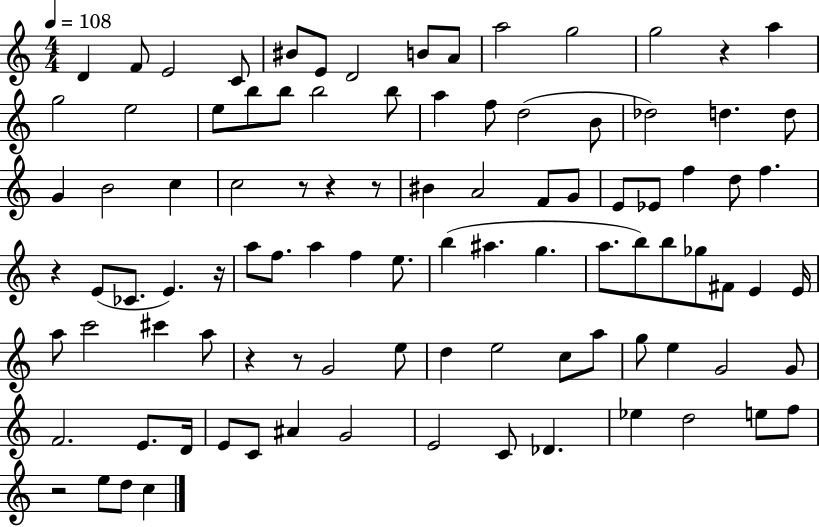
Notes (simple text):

D4/q F4/e E4/h C4/e B#4/e E4/e D4/h B4/e A4/e A5/h G5/h G5/h R/q A5/q G5/h E5/h E5/e B5/e B5/e B5/h B5/e A5/q F5/e D5/h B4/e Db5/h D5/q. D5/e G4/q B4/h C5/q C5/h R/e R/q R/e B#4/q A4/h F4/e G4/e E4/e Eb4/e F5/q D5/e F5/q. R/q E4/e Cb4/e. E4/q. R/s A5/e F5/e. A5/q F5/q E5/e. B5/q A#5/q. G5/q. A5/e. B5/e B5/e Gb5/e F#4/e E4/q E4/s A5/e C6/h C#6/q A5/e R/q R/e G4/h E5/e D5/q E5/h C5/e A5/e G5/e E5/q G4/h G4/e F4/h. E4/e. D4/s E4/e C4/e A#4/q G4/h E4/h C4/e Db4/q. Eb5/q D5/h E5/e F5/e R/h E5/e D5/e C5/q